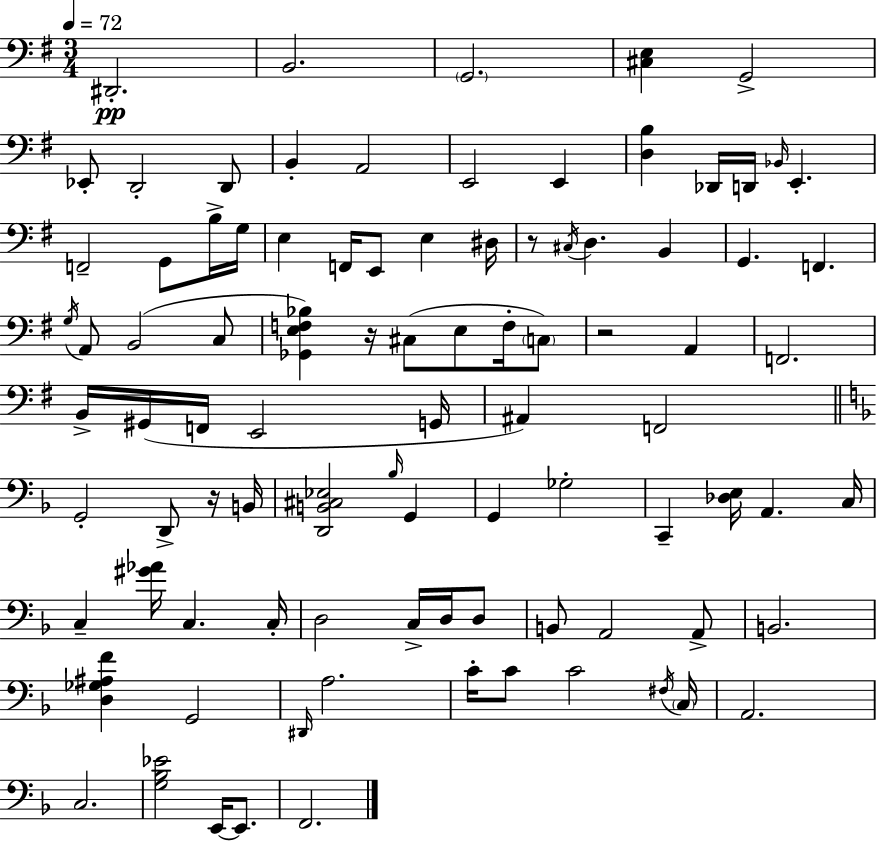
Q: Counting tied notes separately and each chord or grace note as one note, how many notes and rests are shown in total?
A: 92